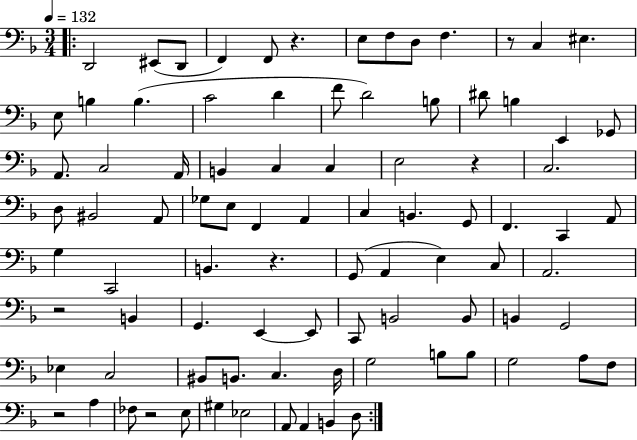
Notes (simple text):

D2/h E#2/e D2/e F2/q F2/e R/q. E3/e F3/e D3/e F3/q. R/e C3/q E#3/q. E3/e B3/q B3/q. C4/h D4/q F4/e D4/h B3/e D#4/e B3/q E2/q Gb2/e A2/e. C3/h A2/s B2/q C3/q C3/q E3/h R/q C3/h. D3/e B#2/h A2/e Gb3/e E3/e F2/q A2/q C3/q B2/q. G2/e F2/q. C2/q A2/e G3/q C2/h B2/q. R/q. G2/e A2/q E3/q C3/e A2/h. R/h B2/q G2/q. E2/q E2/e C2/e B2/h B2/e B2/q G2/h Eb3/q C3/h B#2/e B2/e. C3/q. D3/s G3/h B3/e B3/e G3/h A3/e F3/e R/h A3/q Fb3/e R/h E3/e G#3/q Eb3/h A2/e A2/q B2/q D3/e